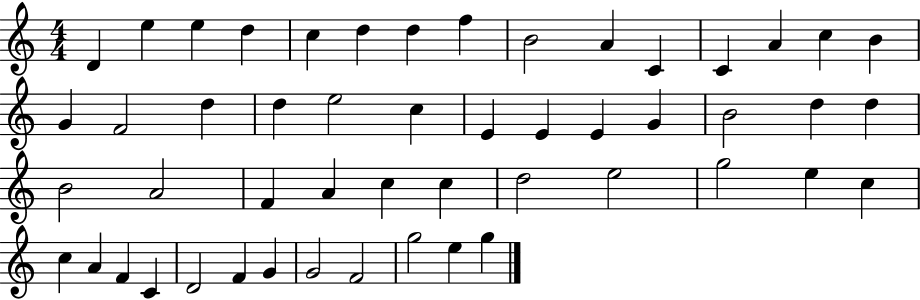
D4/q E5/q E5/q D5/q C5/q D5/q D5/q F5/q B4/h A4/q C4/q C4/q A4/q C5/q B4/q G4/q F4/h D5/q D5/q E5/h C5/q E4/q E4/q E4/q G4/q B4/h D5/q D5/q B4/h A4/h F4/q A4/q C5/q C5/q D5/h E5/h G5/h E5/q C5/q C5/q A4/q F4/q C4/q D4/h F4/q G4/q G4/h F4/h G5/h E5/q G5/q